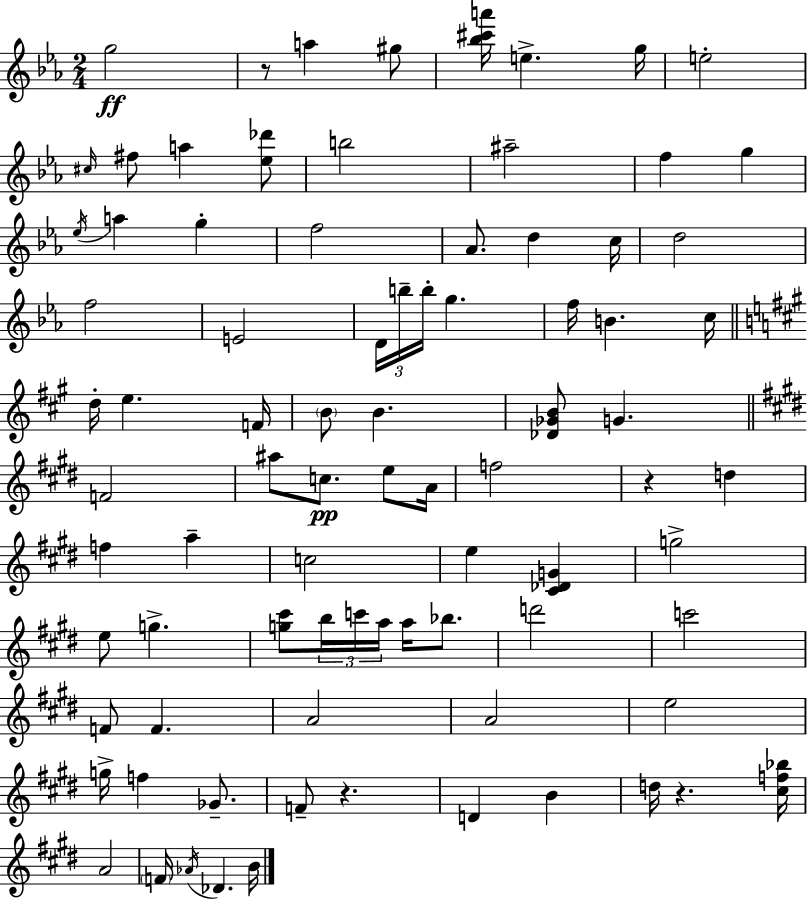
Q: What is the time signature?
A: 2/4